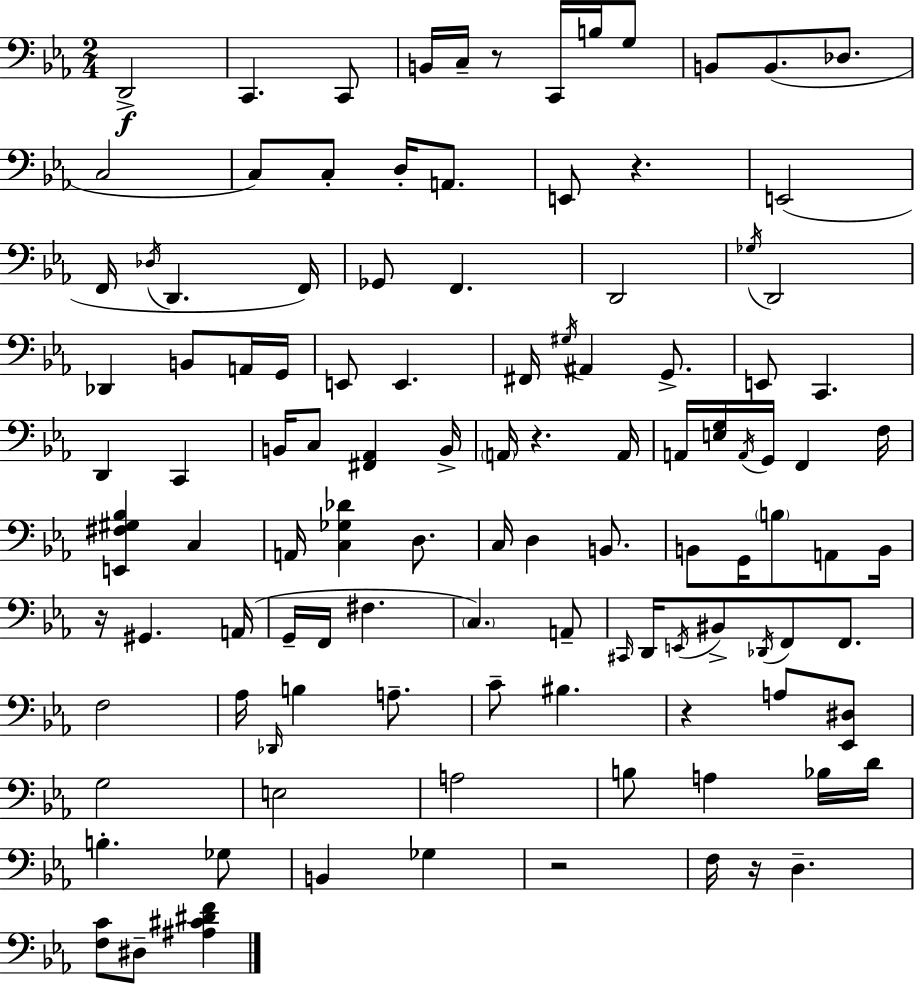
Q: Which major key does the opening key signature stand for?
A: Eb major